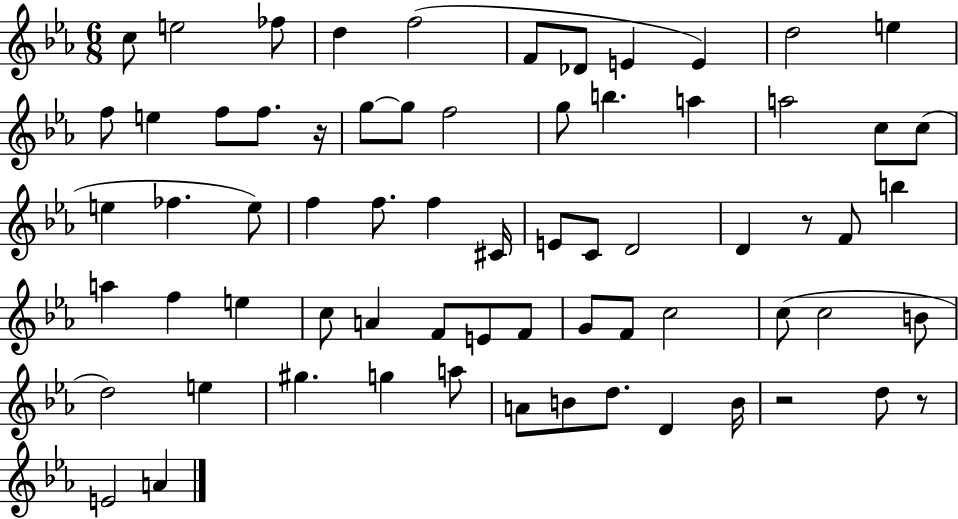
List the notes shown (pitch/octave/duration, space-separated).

C5/e E5/h Fb5/e D5/q F5/h F4/e Db4/e E4/q E4/q D5/h E5/q F5/e E5/q F5/e F5/e. R/s G5/e G5/e F5/h G5/e B5/q. A5/q A5/h C5/e C5/e E5/q Fb5/q. E5/e F5/q F5/e. F5/q C#4/s E4/e C4/e D4/h D4/q R/e F4/e B5/q A5/q F5/q E5/q C5/e A4/q F4/e E4/e F4/e G4/e F4/e C5/h C5/e C5/h B4/e D5/h E5/q G#5/q. G5/q A5/e A4/e B4/e D5/e. D4/q B4/s R/h D5/e R/e E4/h A4/q